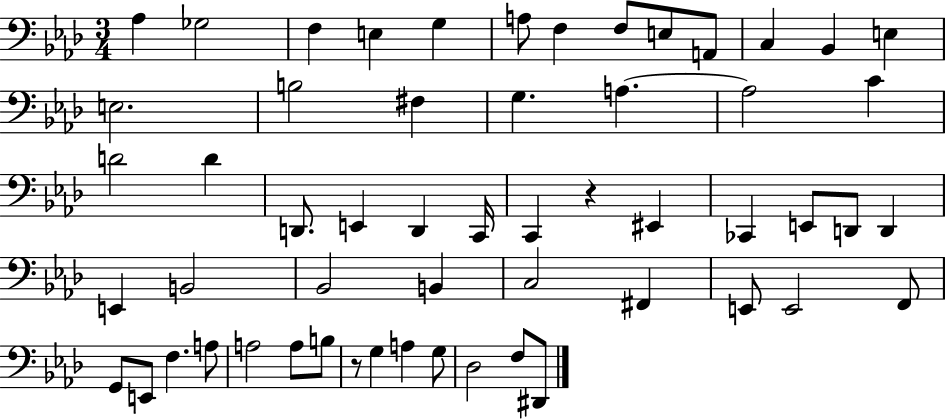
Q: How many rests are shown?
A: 2